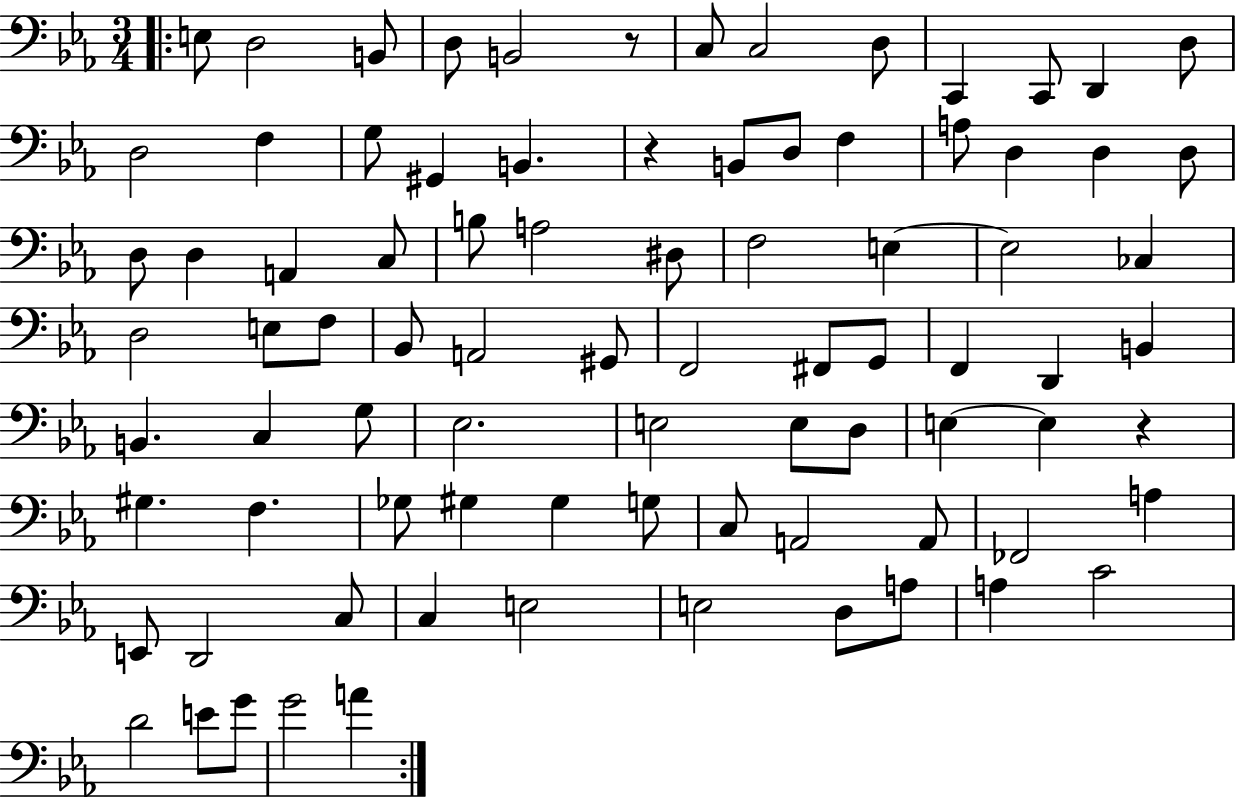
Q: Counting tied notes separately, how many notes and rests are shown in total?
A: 85